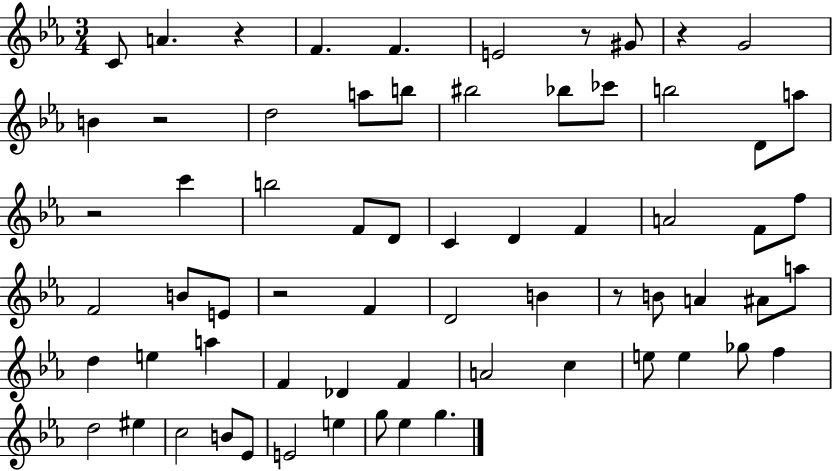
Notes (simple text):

C4/e A4/q. R/q F4/q. F4/q. E4/h R/e G#4/e R/q G4/h B4/q R/h D5/h A5/e B5/e B#5/h Bb5/e Cb6/e B5/h D4/e A5/e R/h C6/q B5/h F4/e D4/e C4/q D4/q F4/q A4/h F4/e F5/e F4/h B4/e E4/e R/h F4/q D4/h B4/q R/e B4/e A4/q A#4/e A5/e D5/q E5/q A5/q F4/q Db4/q F4/q A4/h C5/q E5/e E5/q Gb5/e F5/q D5/h E#5/q C5/h B4/e Eb4/e E4/h E5/q G5/e Eb5/q G5/q.